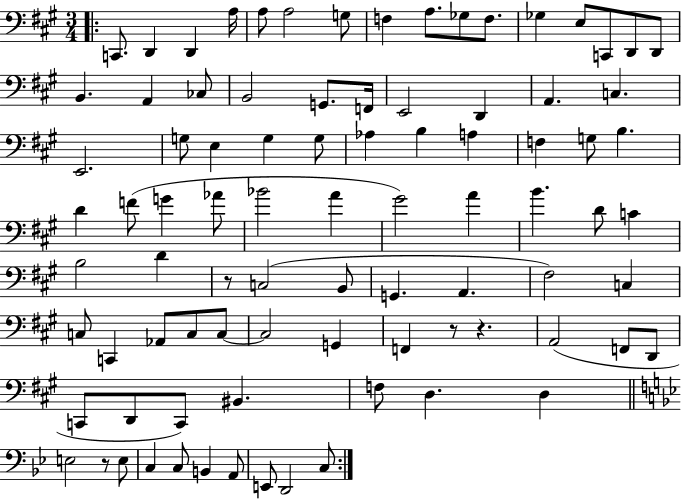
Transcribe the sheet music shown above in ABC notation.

X:1
T:
M:3/4
L:1/8
K:A clef=bass
|: =C,,3/2 D,,2 D,,2 A,/2 | A, A,4 =G, | =F,2 A,3/2 _G, =F,3/2 | _G,2 E, =C,, D,, D,, |
B,,3 A,,2 _C, | B,,4 =G,,3/2 =F,,/2 | E,,4 D,,2 | A,,3 =C,3 |
E,,6 | =G, E,2 =G,2 =G, | _A,2 B,2 =A,2 | =F,2 =G, B,3 |
D2 (=F =G2 _A | _B4 A2 | G4) A2 | B3 D =C2 |
B,4 D2 | z (=C,4 B,, | =G,,3 A,,3 | F,4) =C,2 |
=C, =C,,2 _A,, =C, =C,- | =C,4 =G,,2 | =F,,2 z z3 | (A,,4 =F,, D,, |
=C,, D,, =C,,) ^B,,3 | =F, D,3 D,2 ||
K:Gm clef=bass
=E,4 z =E, | C,2 C, =B,,2 A,, | =E,, D,,4 C, :|